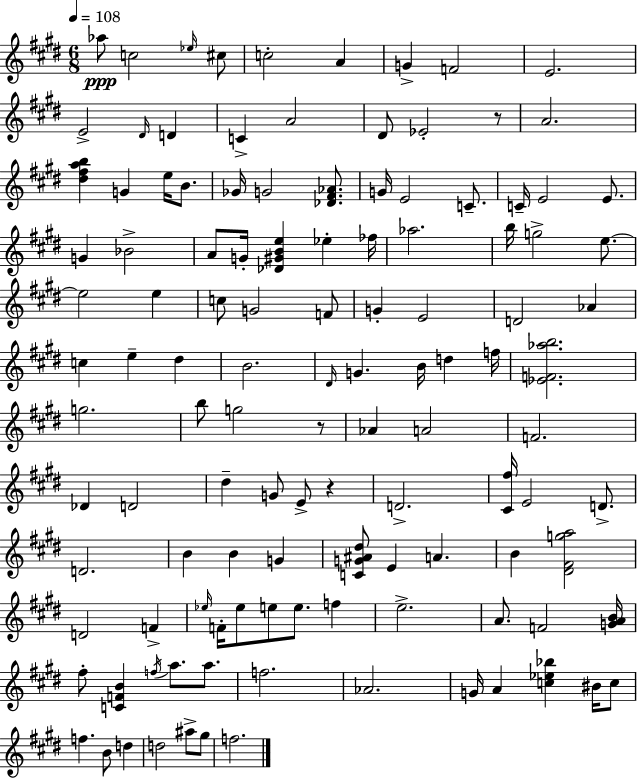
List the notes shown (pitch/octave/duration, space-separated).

Ab5/e C5/h {Eb5/s} C#5/e C5/h A4/q G4/q F4/h E4/h. E4/h {D#4/s} D4/q C4/q A4/h D#4/e Eb4/h R/e A4/h. [D#5,F#5,A5,B5]/q G4/q E5/s B4/e. Gb4/s G4/h [Db4,F#4,Ab4]/e. G4/s E4/h C4/e. C4/s E4/h E4/e. G4/q Bb4/h A4/e G4/s [Db4,G#4,B4,E5]/q Eb5/q Fb5/s Ab5/h. B5/s G5/h E5/e. E5/h E5/q C5/e G4/h F4/e G4/q E4/h D4/h Ab4/q C5/q E5/q D#5/q B4/h. {D#4/s} G4/q. B4/s D5/q F5/s [Eb4,F4,Ab5,B5]/h. G5/h. B5/e G5/h R/e Ab4/q A4/h F4/h. Db4/q D4/h D#5/q G4/e E4/e R/q D4/h. [C#4,F#5]/s E4/h D4/e. D4/h. B4/q B4/q G4/q [C4,G4,A#4,D#5]/e E4/q A4/q. B4/q [D#4,F#4,G5,A5]/h D4/h F4/q {Eb5/s} F4/s Eb5/e E5/e E5/e. F5/q E5/h. A4/e. F4/h [G4,A4,B4]/s F#5/e [C4,F4,B4]/q {F5/s} A5/e. A5/e. F5/h. Ab4/h. G4/s A4/q [C5,Eb5,Bb5]/q B#4/s C5/e F5/q. B4/e D5/q D5/h A#5/e G#5/e F5/h.